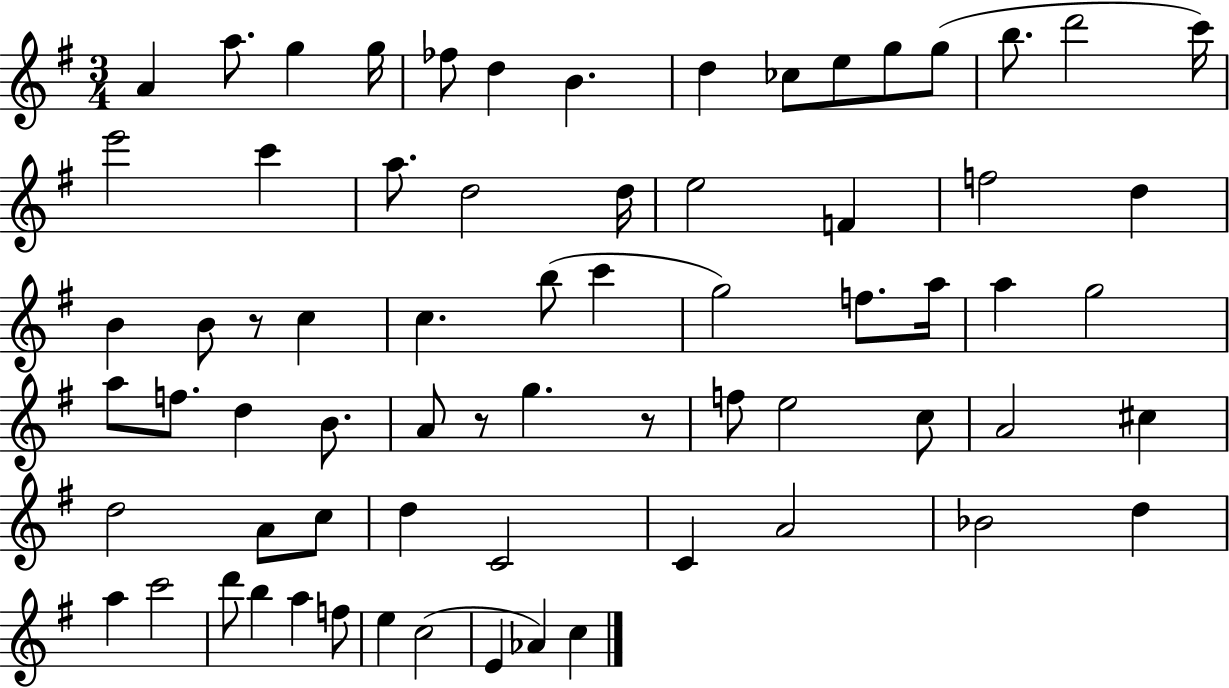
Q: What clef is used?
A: treble